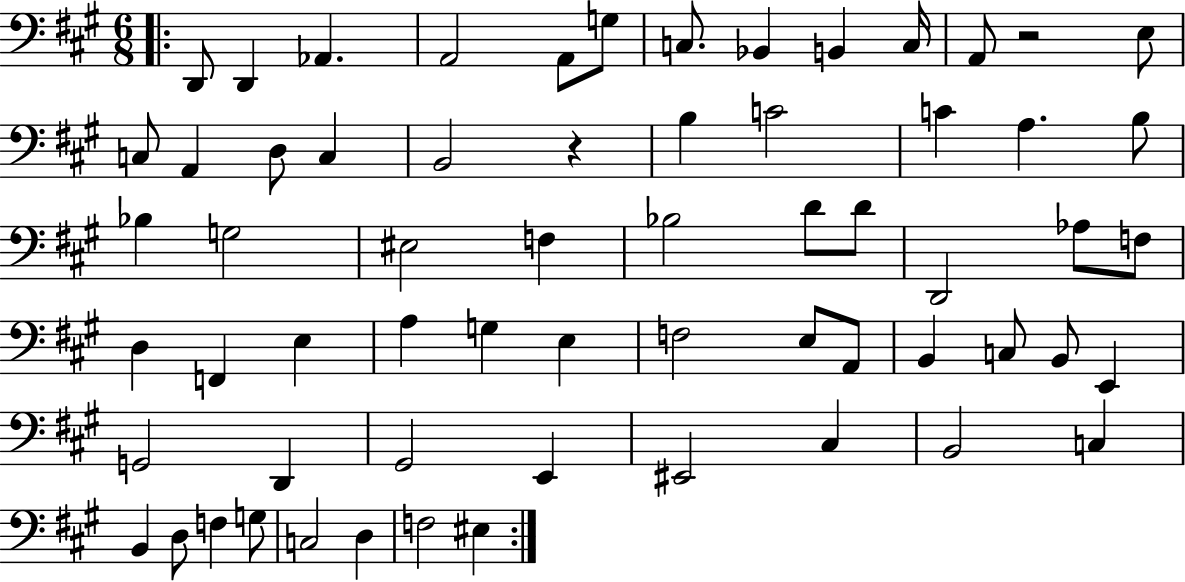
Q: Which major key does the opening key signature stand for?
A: A major